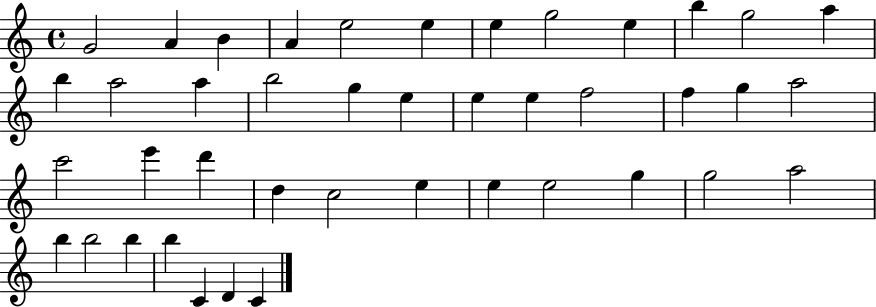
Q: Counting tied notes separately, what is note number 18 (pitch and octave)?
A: E5